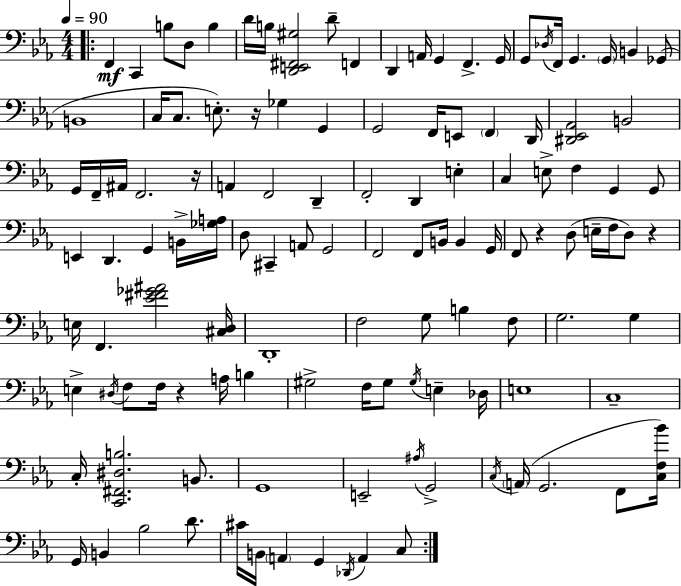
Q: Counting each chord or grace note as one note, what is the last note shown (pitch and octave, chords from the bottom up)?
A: C3